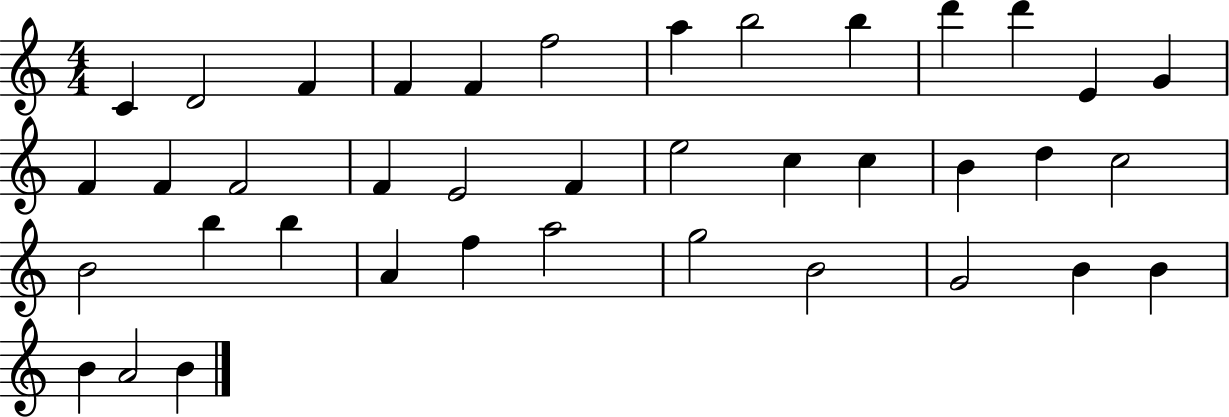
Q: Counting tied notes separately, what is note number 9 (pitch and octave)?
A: B5